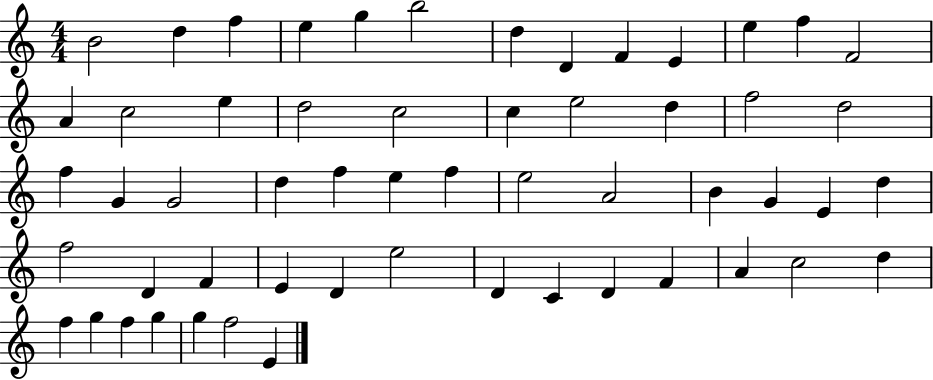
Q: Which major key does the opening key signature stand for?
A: C major